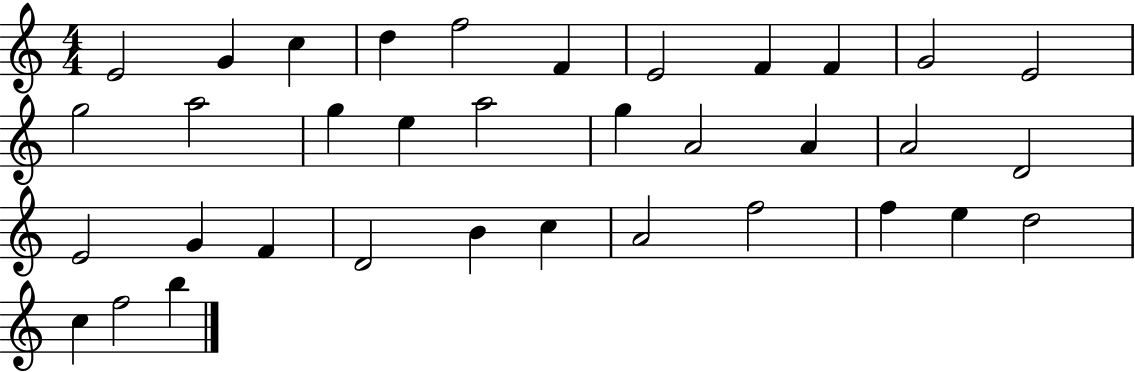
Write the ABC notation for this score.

X:1
T:
M:4/4
L:1/8
K:C
E4 G2 c2 | d2 f4 F2 | E4 F2 F2 | G4 E4 |
g4 a4 | g2 e2 a4 | g2 A4 A2 | A4 D4 |
E4 G2 F2 | D4 B2 c2 | A4 f4 | f2 e2 d4 |
c2 f4 b2 |]